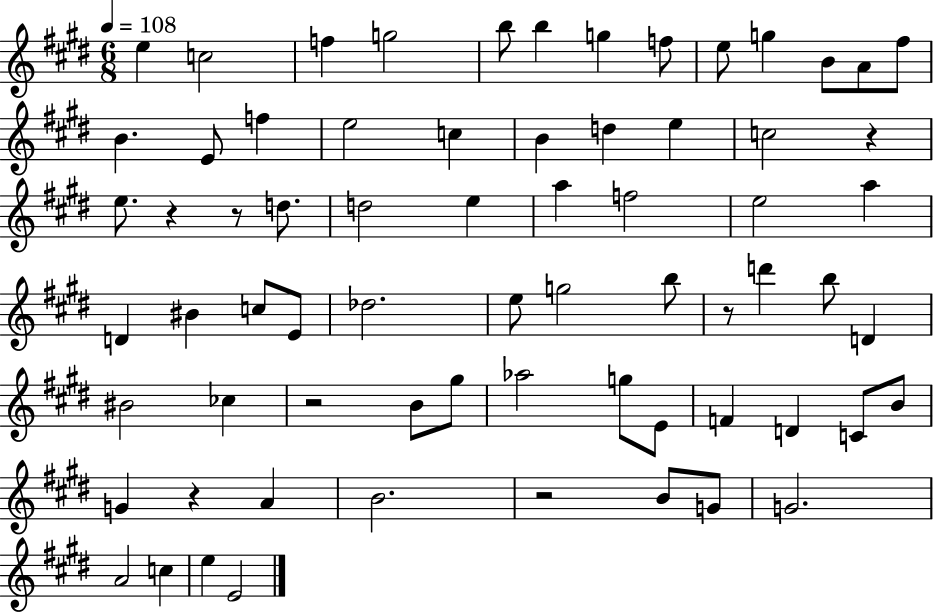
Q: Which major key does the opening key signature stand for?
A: E major